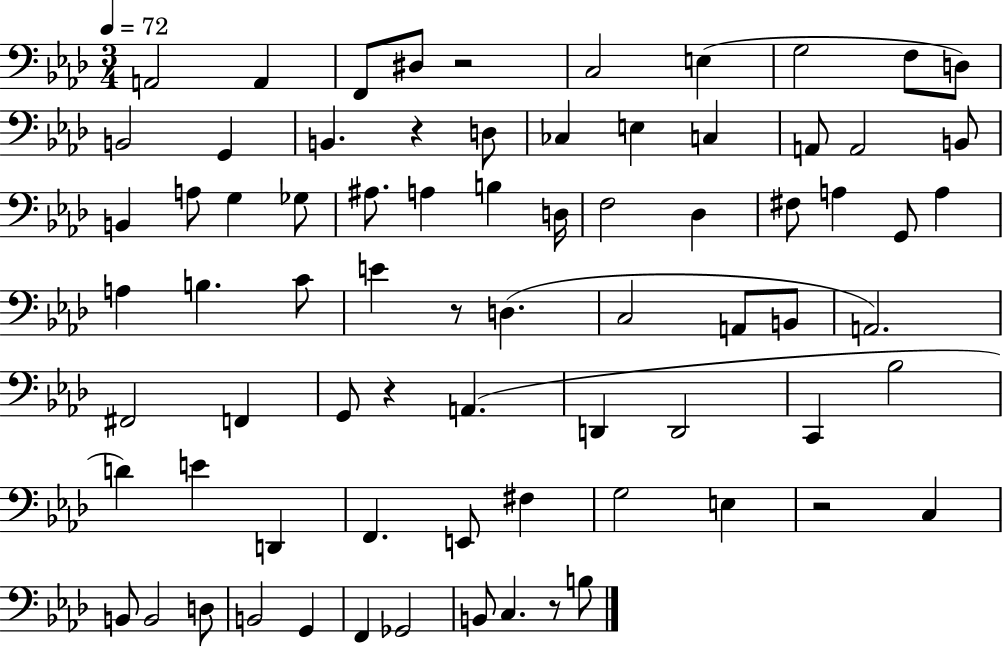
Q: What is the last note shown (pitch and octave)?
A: B3